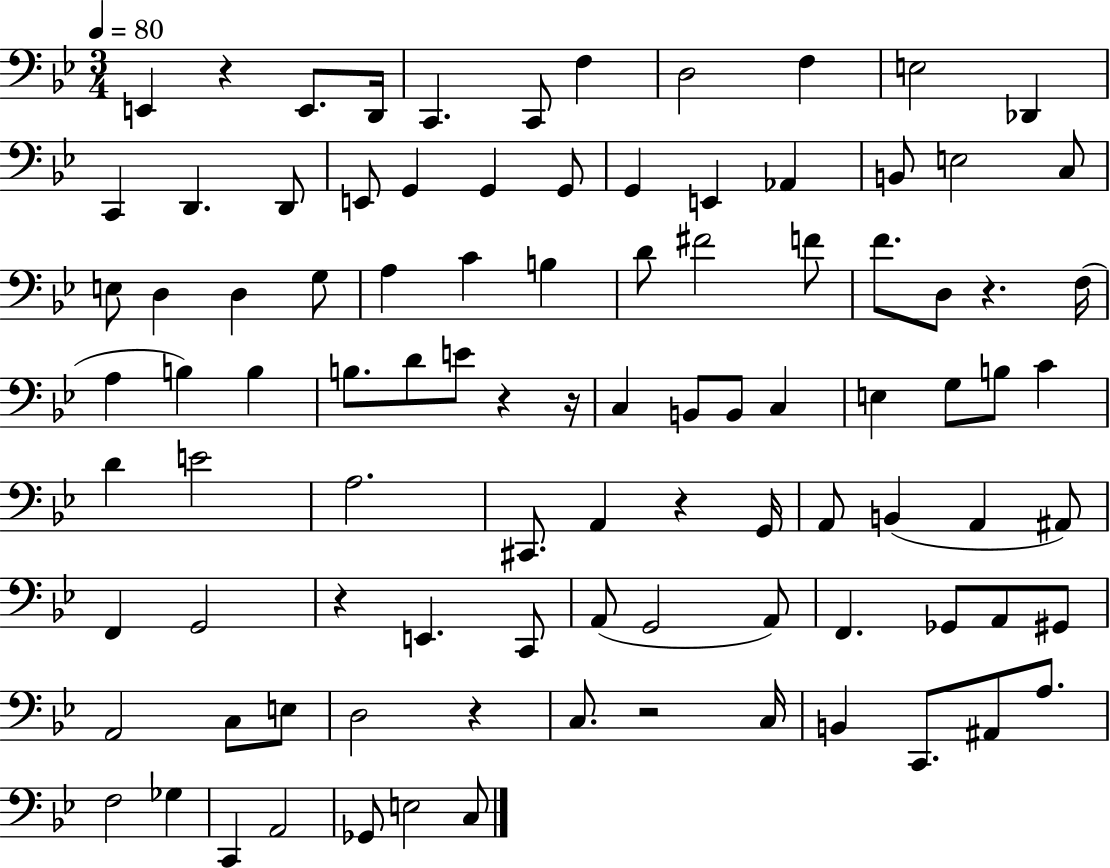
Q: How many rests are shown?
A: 8